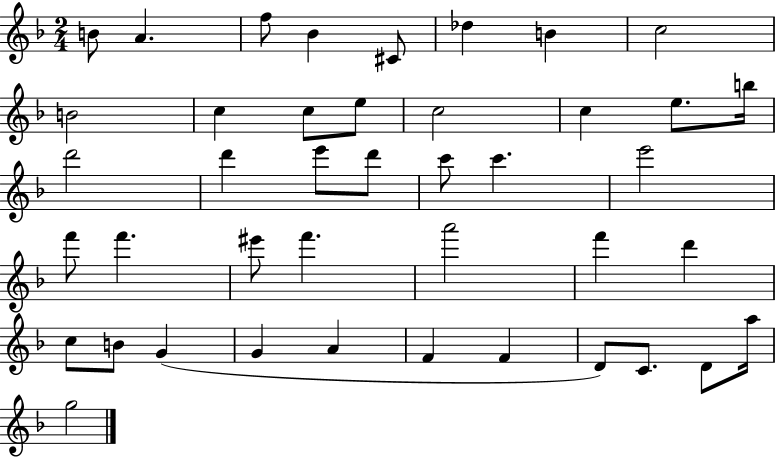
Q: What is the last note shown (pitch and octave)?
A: G5